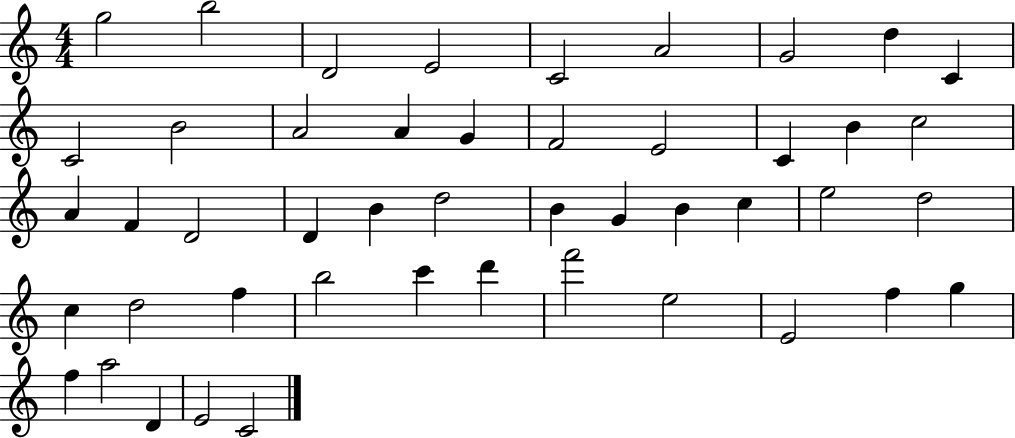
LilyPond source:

{
  \clef treble
  \numericTimeSignature
  \time 4/4
  \key c \major
  g''2 b''2 | d'2 e'2 | c'2 a'2 | g'2 d''4 c'4 | \break c'2 b'2 | a'2 a'4 g'4 | f'2 e'2 | c'4 b'4 c''2 | \break a'4 f'4 d'2 | d'4 b'4 d''2 | b'4 g'4 b'4 c''4 | e''2 d''2 | \break c''4 d''2 f''4 | b''2 c'''4 d'''4 | f'''2 e''2 | e'2 f''4 g''4 | \break f''4 a''2 d'4 | e'2 c'2 | \bar "|."
}